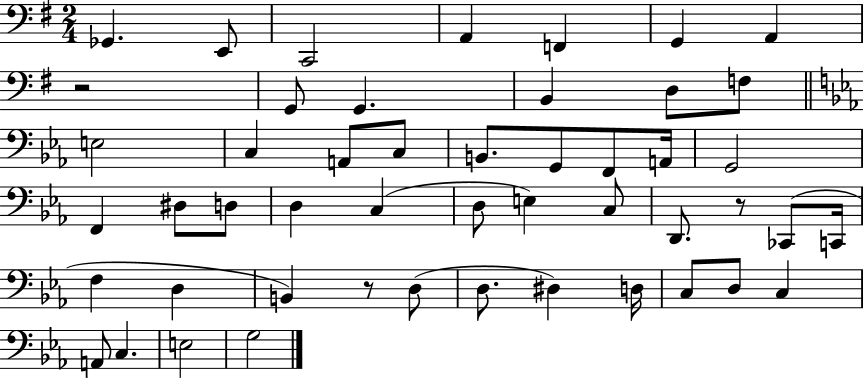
Gb2/q. E2/e C2/h A2/q F2/q G2/q A2/q R/h G2/e G2/q. B2/q D3/e F3/e E3/h C3/q A2/e C3/e B2/e. G2/e F2/e A2/s G2/h F2/q D#3/e D3/e D3/q C3/q D3/e E3/q C3/e D2/e. R/e Cb2/e C2/s F3/q D3/q B2/q R/e D3/e D3/e. D#3/q D3/s C3/e D3/e C3/q A2/e C3/q. E3/h G3/h